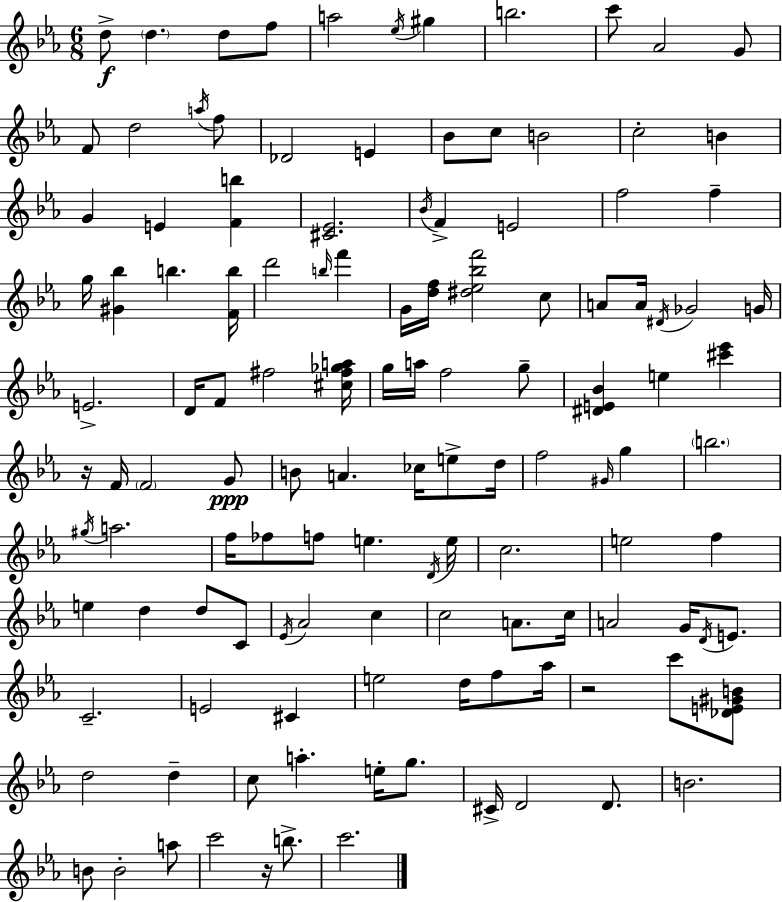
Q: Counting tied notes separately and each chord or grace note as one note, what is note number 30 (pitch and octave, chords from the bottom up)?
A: F5